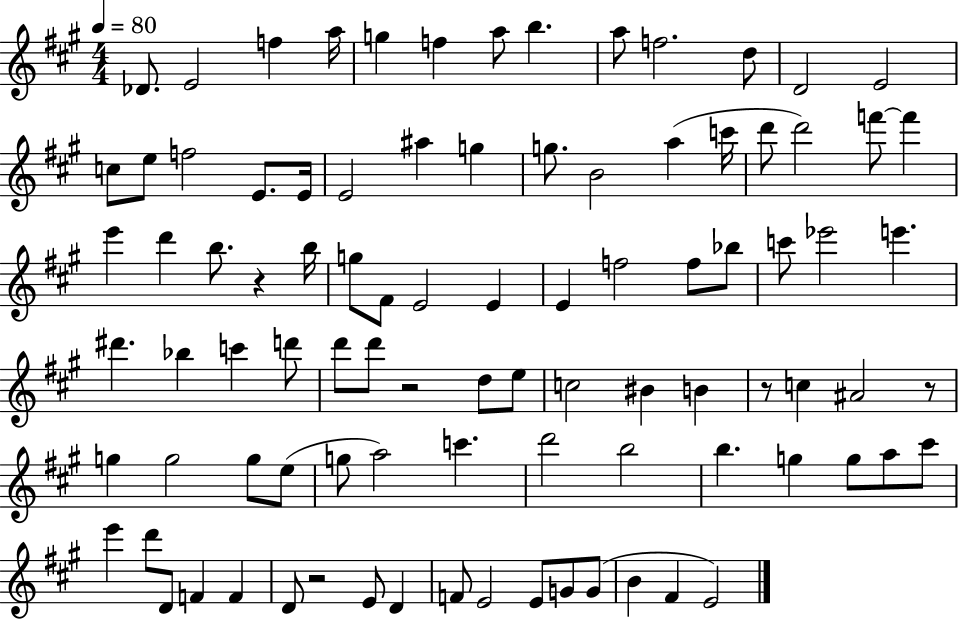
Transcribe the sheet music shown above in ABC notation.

X:1
T:
M:4/4
L:1/8
Q:1/4=80
K:A
_D3/2 E4 =f2 a/2 | =g2 =f2 a b3 | a =f6 d | D4 E4 |
=c e =f4 E3/2 E/2 | E4 ^a2 =g2 | =g3/2 B4 (a2 =c'/2 | d' d'4) =f'- =f'2 |
e'2 d'2 b3/2 z2 b/2 | =g F E4 E2 | E2 =f4 =f _b | =c' _e'4 =e'3 |
^d'3 _b2 =c'2 =d' | d' d' z4 d e | =c4 ^B2 =B2 | z =c2 ^A4 z |
=g2 =g4 =g (e | =g a4) =c'3 | d'4 b4 | b3 =g2 =g a c' |
e'2 d' D =F2 =F2 | D z4 E D2 | =F E4 E =G (=G | B2 F2 E4) |]